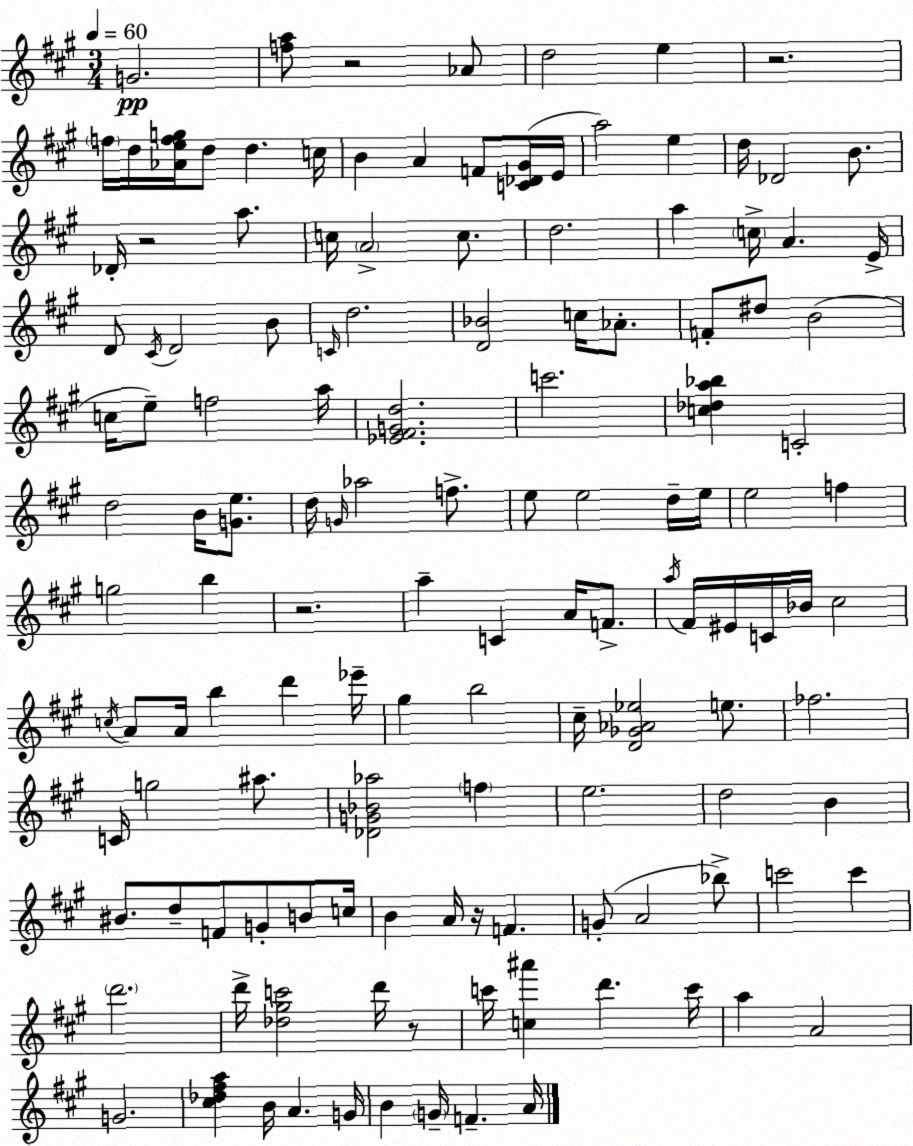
X:1
T:
M:3/4
L:1/8
Q:1/4=60
K:A
!pp!=G6 | [=fa] z4 _A | d4 e2 | z6 |
=f/2 d/2 [_Ae=f=g]/2 d d3 =c/2 | B2 A2 =F ([=C_DG]/2 E/2 | a4) e2 | d/2 _D4 B3/2 |
._D/2 z4 a3/2 | =c/2 !accent!A4 =c3/2 | d6 | a2 !accent!=c/2 A3 !accent!E/2 |
D {/C/2} D4 B | {=C/2} d6 | [D_B]4 =c/2 ._A3/2 | .=F ^d (B4 |
=c/2 !tenuto!e) =f4 a/2 | [_EF=Gd]6 | =c'6 | [=c_da_b]2 .=C4 |
d4 B/2 [=Ge]3/2 | d/2 {=G/2} _a4 !accent!=f3/2 | e e4 !tenuto!d/2 e/2 | e4 =f2 |
=g4 b2 | z6 | !tenuto!a2 =C2 A/2 !accent!=F3/2 | {/a/2} F/2 ^E/2 =C/2 _B/2 ^c4 |
{/=c/2} A A/2 b2 d'2 !tenuto!_e'/2 | g2 b4 | !tenuto!c/2 [D_G_A_e]4 =e3/2 | _f6 |
=C/2 =g4 ^a3/2 | [_D=G_B_a]4 =f2 | e6 | d4 B2 |
^B3/2 !tenuto!d =F .=G =B =c/2 | B2 A/2 z/2 =F3 | (.=G A4 !accent!_b) | =c'4 =c'2 |
d'6 | !accent!d'/2 [_dg=c']4 =d'/2 z | =c'/2 [=c^a']2 d'3 =c'/2 | a2 A4 |
=G6 | [c_dfa]2 B/2 A3 =G/2 | B2 !tenuto!=G/2 !tenuto!=F3 A/2 |]